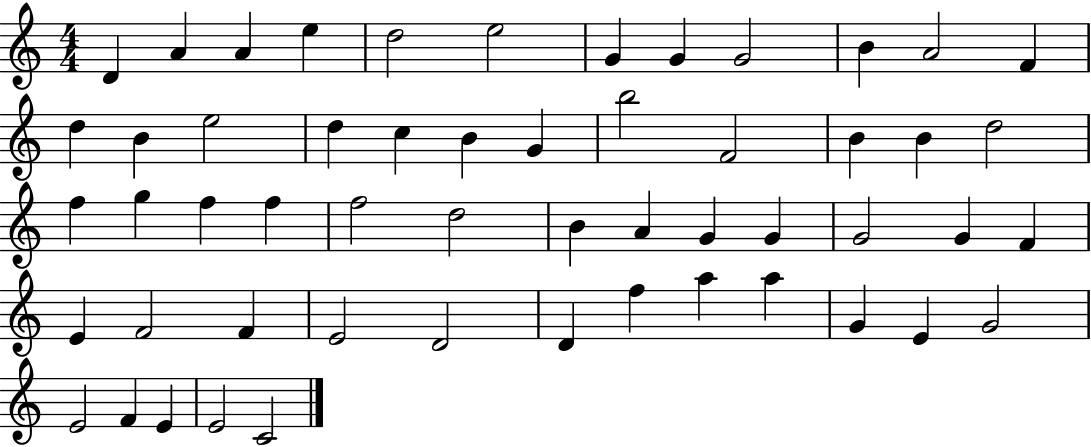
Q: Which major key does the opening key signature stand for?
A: C major